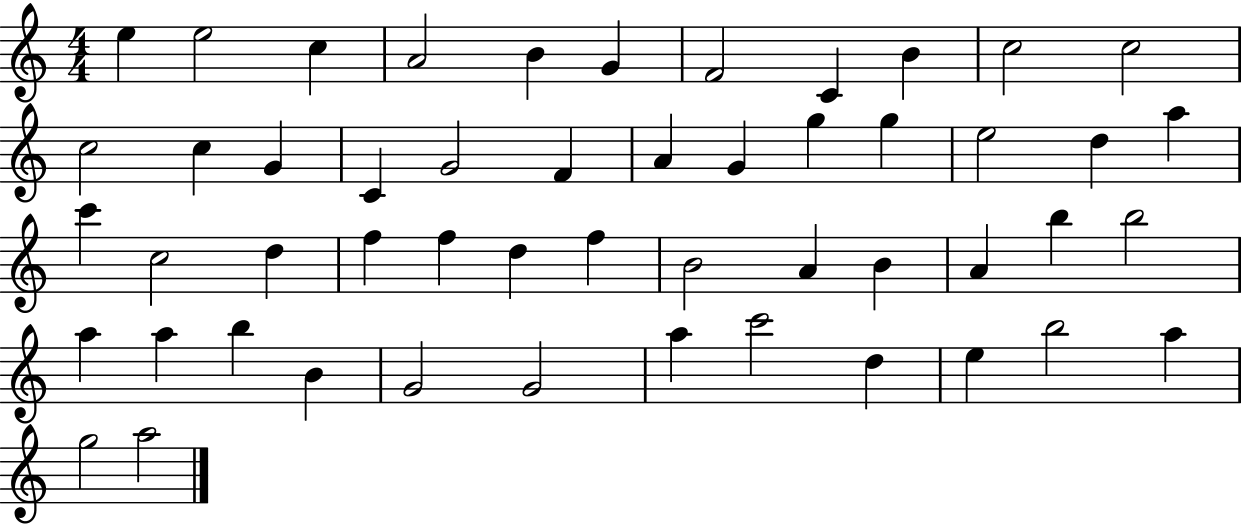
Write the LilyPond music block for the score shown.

{
  \clef treble
  \numericTimeSignature
  \time 4/4
  \key c \major
  e''4 e''2 c''4 | a'2 b'4 g'4 | f'2 c'4 b'4 | c''2 c''2 | \break c''2 c''4 g'4 | c'4 g'2 f'4 | a'4 g'4 g''4 g''4 | e''2 d''4 a''4 | \break c'''4 c''2 d''4 | f''4 f''4 d''4 f''4 | b'2 a'4 b'4 | a'4 b''4 b''2 | \break a''4 a''4 b''4 b'4 | g'2 g'2 | a''4 c'''2 d''4 | e''4 b''2 a''4 | \break g''2 a''2 | \bar "|."
}